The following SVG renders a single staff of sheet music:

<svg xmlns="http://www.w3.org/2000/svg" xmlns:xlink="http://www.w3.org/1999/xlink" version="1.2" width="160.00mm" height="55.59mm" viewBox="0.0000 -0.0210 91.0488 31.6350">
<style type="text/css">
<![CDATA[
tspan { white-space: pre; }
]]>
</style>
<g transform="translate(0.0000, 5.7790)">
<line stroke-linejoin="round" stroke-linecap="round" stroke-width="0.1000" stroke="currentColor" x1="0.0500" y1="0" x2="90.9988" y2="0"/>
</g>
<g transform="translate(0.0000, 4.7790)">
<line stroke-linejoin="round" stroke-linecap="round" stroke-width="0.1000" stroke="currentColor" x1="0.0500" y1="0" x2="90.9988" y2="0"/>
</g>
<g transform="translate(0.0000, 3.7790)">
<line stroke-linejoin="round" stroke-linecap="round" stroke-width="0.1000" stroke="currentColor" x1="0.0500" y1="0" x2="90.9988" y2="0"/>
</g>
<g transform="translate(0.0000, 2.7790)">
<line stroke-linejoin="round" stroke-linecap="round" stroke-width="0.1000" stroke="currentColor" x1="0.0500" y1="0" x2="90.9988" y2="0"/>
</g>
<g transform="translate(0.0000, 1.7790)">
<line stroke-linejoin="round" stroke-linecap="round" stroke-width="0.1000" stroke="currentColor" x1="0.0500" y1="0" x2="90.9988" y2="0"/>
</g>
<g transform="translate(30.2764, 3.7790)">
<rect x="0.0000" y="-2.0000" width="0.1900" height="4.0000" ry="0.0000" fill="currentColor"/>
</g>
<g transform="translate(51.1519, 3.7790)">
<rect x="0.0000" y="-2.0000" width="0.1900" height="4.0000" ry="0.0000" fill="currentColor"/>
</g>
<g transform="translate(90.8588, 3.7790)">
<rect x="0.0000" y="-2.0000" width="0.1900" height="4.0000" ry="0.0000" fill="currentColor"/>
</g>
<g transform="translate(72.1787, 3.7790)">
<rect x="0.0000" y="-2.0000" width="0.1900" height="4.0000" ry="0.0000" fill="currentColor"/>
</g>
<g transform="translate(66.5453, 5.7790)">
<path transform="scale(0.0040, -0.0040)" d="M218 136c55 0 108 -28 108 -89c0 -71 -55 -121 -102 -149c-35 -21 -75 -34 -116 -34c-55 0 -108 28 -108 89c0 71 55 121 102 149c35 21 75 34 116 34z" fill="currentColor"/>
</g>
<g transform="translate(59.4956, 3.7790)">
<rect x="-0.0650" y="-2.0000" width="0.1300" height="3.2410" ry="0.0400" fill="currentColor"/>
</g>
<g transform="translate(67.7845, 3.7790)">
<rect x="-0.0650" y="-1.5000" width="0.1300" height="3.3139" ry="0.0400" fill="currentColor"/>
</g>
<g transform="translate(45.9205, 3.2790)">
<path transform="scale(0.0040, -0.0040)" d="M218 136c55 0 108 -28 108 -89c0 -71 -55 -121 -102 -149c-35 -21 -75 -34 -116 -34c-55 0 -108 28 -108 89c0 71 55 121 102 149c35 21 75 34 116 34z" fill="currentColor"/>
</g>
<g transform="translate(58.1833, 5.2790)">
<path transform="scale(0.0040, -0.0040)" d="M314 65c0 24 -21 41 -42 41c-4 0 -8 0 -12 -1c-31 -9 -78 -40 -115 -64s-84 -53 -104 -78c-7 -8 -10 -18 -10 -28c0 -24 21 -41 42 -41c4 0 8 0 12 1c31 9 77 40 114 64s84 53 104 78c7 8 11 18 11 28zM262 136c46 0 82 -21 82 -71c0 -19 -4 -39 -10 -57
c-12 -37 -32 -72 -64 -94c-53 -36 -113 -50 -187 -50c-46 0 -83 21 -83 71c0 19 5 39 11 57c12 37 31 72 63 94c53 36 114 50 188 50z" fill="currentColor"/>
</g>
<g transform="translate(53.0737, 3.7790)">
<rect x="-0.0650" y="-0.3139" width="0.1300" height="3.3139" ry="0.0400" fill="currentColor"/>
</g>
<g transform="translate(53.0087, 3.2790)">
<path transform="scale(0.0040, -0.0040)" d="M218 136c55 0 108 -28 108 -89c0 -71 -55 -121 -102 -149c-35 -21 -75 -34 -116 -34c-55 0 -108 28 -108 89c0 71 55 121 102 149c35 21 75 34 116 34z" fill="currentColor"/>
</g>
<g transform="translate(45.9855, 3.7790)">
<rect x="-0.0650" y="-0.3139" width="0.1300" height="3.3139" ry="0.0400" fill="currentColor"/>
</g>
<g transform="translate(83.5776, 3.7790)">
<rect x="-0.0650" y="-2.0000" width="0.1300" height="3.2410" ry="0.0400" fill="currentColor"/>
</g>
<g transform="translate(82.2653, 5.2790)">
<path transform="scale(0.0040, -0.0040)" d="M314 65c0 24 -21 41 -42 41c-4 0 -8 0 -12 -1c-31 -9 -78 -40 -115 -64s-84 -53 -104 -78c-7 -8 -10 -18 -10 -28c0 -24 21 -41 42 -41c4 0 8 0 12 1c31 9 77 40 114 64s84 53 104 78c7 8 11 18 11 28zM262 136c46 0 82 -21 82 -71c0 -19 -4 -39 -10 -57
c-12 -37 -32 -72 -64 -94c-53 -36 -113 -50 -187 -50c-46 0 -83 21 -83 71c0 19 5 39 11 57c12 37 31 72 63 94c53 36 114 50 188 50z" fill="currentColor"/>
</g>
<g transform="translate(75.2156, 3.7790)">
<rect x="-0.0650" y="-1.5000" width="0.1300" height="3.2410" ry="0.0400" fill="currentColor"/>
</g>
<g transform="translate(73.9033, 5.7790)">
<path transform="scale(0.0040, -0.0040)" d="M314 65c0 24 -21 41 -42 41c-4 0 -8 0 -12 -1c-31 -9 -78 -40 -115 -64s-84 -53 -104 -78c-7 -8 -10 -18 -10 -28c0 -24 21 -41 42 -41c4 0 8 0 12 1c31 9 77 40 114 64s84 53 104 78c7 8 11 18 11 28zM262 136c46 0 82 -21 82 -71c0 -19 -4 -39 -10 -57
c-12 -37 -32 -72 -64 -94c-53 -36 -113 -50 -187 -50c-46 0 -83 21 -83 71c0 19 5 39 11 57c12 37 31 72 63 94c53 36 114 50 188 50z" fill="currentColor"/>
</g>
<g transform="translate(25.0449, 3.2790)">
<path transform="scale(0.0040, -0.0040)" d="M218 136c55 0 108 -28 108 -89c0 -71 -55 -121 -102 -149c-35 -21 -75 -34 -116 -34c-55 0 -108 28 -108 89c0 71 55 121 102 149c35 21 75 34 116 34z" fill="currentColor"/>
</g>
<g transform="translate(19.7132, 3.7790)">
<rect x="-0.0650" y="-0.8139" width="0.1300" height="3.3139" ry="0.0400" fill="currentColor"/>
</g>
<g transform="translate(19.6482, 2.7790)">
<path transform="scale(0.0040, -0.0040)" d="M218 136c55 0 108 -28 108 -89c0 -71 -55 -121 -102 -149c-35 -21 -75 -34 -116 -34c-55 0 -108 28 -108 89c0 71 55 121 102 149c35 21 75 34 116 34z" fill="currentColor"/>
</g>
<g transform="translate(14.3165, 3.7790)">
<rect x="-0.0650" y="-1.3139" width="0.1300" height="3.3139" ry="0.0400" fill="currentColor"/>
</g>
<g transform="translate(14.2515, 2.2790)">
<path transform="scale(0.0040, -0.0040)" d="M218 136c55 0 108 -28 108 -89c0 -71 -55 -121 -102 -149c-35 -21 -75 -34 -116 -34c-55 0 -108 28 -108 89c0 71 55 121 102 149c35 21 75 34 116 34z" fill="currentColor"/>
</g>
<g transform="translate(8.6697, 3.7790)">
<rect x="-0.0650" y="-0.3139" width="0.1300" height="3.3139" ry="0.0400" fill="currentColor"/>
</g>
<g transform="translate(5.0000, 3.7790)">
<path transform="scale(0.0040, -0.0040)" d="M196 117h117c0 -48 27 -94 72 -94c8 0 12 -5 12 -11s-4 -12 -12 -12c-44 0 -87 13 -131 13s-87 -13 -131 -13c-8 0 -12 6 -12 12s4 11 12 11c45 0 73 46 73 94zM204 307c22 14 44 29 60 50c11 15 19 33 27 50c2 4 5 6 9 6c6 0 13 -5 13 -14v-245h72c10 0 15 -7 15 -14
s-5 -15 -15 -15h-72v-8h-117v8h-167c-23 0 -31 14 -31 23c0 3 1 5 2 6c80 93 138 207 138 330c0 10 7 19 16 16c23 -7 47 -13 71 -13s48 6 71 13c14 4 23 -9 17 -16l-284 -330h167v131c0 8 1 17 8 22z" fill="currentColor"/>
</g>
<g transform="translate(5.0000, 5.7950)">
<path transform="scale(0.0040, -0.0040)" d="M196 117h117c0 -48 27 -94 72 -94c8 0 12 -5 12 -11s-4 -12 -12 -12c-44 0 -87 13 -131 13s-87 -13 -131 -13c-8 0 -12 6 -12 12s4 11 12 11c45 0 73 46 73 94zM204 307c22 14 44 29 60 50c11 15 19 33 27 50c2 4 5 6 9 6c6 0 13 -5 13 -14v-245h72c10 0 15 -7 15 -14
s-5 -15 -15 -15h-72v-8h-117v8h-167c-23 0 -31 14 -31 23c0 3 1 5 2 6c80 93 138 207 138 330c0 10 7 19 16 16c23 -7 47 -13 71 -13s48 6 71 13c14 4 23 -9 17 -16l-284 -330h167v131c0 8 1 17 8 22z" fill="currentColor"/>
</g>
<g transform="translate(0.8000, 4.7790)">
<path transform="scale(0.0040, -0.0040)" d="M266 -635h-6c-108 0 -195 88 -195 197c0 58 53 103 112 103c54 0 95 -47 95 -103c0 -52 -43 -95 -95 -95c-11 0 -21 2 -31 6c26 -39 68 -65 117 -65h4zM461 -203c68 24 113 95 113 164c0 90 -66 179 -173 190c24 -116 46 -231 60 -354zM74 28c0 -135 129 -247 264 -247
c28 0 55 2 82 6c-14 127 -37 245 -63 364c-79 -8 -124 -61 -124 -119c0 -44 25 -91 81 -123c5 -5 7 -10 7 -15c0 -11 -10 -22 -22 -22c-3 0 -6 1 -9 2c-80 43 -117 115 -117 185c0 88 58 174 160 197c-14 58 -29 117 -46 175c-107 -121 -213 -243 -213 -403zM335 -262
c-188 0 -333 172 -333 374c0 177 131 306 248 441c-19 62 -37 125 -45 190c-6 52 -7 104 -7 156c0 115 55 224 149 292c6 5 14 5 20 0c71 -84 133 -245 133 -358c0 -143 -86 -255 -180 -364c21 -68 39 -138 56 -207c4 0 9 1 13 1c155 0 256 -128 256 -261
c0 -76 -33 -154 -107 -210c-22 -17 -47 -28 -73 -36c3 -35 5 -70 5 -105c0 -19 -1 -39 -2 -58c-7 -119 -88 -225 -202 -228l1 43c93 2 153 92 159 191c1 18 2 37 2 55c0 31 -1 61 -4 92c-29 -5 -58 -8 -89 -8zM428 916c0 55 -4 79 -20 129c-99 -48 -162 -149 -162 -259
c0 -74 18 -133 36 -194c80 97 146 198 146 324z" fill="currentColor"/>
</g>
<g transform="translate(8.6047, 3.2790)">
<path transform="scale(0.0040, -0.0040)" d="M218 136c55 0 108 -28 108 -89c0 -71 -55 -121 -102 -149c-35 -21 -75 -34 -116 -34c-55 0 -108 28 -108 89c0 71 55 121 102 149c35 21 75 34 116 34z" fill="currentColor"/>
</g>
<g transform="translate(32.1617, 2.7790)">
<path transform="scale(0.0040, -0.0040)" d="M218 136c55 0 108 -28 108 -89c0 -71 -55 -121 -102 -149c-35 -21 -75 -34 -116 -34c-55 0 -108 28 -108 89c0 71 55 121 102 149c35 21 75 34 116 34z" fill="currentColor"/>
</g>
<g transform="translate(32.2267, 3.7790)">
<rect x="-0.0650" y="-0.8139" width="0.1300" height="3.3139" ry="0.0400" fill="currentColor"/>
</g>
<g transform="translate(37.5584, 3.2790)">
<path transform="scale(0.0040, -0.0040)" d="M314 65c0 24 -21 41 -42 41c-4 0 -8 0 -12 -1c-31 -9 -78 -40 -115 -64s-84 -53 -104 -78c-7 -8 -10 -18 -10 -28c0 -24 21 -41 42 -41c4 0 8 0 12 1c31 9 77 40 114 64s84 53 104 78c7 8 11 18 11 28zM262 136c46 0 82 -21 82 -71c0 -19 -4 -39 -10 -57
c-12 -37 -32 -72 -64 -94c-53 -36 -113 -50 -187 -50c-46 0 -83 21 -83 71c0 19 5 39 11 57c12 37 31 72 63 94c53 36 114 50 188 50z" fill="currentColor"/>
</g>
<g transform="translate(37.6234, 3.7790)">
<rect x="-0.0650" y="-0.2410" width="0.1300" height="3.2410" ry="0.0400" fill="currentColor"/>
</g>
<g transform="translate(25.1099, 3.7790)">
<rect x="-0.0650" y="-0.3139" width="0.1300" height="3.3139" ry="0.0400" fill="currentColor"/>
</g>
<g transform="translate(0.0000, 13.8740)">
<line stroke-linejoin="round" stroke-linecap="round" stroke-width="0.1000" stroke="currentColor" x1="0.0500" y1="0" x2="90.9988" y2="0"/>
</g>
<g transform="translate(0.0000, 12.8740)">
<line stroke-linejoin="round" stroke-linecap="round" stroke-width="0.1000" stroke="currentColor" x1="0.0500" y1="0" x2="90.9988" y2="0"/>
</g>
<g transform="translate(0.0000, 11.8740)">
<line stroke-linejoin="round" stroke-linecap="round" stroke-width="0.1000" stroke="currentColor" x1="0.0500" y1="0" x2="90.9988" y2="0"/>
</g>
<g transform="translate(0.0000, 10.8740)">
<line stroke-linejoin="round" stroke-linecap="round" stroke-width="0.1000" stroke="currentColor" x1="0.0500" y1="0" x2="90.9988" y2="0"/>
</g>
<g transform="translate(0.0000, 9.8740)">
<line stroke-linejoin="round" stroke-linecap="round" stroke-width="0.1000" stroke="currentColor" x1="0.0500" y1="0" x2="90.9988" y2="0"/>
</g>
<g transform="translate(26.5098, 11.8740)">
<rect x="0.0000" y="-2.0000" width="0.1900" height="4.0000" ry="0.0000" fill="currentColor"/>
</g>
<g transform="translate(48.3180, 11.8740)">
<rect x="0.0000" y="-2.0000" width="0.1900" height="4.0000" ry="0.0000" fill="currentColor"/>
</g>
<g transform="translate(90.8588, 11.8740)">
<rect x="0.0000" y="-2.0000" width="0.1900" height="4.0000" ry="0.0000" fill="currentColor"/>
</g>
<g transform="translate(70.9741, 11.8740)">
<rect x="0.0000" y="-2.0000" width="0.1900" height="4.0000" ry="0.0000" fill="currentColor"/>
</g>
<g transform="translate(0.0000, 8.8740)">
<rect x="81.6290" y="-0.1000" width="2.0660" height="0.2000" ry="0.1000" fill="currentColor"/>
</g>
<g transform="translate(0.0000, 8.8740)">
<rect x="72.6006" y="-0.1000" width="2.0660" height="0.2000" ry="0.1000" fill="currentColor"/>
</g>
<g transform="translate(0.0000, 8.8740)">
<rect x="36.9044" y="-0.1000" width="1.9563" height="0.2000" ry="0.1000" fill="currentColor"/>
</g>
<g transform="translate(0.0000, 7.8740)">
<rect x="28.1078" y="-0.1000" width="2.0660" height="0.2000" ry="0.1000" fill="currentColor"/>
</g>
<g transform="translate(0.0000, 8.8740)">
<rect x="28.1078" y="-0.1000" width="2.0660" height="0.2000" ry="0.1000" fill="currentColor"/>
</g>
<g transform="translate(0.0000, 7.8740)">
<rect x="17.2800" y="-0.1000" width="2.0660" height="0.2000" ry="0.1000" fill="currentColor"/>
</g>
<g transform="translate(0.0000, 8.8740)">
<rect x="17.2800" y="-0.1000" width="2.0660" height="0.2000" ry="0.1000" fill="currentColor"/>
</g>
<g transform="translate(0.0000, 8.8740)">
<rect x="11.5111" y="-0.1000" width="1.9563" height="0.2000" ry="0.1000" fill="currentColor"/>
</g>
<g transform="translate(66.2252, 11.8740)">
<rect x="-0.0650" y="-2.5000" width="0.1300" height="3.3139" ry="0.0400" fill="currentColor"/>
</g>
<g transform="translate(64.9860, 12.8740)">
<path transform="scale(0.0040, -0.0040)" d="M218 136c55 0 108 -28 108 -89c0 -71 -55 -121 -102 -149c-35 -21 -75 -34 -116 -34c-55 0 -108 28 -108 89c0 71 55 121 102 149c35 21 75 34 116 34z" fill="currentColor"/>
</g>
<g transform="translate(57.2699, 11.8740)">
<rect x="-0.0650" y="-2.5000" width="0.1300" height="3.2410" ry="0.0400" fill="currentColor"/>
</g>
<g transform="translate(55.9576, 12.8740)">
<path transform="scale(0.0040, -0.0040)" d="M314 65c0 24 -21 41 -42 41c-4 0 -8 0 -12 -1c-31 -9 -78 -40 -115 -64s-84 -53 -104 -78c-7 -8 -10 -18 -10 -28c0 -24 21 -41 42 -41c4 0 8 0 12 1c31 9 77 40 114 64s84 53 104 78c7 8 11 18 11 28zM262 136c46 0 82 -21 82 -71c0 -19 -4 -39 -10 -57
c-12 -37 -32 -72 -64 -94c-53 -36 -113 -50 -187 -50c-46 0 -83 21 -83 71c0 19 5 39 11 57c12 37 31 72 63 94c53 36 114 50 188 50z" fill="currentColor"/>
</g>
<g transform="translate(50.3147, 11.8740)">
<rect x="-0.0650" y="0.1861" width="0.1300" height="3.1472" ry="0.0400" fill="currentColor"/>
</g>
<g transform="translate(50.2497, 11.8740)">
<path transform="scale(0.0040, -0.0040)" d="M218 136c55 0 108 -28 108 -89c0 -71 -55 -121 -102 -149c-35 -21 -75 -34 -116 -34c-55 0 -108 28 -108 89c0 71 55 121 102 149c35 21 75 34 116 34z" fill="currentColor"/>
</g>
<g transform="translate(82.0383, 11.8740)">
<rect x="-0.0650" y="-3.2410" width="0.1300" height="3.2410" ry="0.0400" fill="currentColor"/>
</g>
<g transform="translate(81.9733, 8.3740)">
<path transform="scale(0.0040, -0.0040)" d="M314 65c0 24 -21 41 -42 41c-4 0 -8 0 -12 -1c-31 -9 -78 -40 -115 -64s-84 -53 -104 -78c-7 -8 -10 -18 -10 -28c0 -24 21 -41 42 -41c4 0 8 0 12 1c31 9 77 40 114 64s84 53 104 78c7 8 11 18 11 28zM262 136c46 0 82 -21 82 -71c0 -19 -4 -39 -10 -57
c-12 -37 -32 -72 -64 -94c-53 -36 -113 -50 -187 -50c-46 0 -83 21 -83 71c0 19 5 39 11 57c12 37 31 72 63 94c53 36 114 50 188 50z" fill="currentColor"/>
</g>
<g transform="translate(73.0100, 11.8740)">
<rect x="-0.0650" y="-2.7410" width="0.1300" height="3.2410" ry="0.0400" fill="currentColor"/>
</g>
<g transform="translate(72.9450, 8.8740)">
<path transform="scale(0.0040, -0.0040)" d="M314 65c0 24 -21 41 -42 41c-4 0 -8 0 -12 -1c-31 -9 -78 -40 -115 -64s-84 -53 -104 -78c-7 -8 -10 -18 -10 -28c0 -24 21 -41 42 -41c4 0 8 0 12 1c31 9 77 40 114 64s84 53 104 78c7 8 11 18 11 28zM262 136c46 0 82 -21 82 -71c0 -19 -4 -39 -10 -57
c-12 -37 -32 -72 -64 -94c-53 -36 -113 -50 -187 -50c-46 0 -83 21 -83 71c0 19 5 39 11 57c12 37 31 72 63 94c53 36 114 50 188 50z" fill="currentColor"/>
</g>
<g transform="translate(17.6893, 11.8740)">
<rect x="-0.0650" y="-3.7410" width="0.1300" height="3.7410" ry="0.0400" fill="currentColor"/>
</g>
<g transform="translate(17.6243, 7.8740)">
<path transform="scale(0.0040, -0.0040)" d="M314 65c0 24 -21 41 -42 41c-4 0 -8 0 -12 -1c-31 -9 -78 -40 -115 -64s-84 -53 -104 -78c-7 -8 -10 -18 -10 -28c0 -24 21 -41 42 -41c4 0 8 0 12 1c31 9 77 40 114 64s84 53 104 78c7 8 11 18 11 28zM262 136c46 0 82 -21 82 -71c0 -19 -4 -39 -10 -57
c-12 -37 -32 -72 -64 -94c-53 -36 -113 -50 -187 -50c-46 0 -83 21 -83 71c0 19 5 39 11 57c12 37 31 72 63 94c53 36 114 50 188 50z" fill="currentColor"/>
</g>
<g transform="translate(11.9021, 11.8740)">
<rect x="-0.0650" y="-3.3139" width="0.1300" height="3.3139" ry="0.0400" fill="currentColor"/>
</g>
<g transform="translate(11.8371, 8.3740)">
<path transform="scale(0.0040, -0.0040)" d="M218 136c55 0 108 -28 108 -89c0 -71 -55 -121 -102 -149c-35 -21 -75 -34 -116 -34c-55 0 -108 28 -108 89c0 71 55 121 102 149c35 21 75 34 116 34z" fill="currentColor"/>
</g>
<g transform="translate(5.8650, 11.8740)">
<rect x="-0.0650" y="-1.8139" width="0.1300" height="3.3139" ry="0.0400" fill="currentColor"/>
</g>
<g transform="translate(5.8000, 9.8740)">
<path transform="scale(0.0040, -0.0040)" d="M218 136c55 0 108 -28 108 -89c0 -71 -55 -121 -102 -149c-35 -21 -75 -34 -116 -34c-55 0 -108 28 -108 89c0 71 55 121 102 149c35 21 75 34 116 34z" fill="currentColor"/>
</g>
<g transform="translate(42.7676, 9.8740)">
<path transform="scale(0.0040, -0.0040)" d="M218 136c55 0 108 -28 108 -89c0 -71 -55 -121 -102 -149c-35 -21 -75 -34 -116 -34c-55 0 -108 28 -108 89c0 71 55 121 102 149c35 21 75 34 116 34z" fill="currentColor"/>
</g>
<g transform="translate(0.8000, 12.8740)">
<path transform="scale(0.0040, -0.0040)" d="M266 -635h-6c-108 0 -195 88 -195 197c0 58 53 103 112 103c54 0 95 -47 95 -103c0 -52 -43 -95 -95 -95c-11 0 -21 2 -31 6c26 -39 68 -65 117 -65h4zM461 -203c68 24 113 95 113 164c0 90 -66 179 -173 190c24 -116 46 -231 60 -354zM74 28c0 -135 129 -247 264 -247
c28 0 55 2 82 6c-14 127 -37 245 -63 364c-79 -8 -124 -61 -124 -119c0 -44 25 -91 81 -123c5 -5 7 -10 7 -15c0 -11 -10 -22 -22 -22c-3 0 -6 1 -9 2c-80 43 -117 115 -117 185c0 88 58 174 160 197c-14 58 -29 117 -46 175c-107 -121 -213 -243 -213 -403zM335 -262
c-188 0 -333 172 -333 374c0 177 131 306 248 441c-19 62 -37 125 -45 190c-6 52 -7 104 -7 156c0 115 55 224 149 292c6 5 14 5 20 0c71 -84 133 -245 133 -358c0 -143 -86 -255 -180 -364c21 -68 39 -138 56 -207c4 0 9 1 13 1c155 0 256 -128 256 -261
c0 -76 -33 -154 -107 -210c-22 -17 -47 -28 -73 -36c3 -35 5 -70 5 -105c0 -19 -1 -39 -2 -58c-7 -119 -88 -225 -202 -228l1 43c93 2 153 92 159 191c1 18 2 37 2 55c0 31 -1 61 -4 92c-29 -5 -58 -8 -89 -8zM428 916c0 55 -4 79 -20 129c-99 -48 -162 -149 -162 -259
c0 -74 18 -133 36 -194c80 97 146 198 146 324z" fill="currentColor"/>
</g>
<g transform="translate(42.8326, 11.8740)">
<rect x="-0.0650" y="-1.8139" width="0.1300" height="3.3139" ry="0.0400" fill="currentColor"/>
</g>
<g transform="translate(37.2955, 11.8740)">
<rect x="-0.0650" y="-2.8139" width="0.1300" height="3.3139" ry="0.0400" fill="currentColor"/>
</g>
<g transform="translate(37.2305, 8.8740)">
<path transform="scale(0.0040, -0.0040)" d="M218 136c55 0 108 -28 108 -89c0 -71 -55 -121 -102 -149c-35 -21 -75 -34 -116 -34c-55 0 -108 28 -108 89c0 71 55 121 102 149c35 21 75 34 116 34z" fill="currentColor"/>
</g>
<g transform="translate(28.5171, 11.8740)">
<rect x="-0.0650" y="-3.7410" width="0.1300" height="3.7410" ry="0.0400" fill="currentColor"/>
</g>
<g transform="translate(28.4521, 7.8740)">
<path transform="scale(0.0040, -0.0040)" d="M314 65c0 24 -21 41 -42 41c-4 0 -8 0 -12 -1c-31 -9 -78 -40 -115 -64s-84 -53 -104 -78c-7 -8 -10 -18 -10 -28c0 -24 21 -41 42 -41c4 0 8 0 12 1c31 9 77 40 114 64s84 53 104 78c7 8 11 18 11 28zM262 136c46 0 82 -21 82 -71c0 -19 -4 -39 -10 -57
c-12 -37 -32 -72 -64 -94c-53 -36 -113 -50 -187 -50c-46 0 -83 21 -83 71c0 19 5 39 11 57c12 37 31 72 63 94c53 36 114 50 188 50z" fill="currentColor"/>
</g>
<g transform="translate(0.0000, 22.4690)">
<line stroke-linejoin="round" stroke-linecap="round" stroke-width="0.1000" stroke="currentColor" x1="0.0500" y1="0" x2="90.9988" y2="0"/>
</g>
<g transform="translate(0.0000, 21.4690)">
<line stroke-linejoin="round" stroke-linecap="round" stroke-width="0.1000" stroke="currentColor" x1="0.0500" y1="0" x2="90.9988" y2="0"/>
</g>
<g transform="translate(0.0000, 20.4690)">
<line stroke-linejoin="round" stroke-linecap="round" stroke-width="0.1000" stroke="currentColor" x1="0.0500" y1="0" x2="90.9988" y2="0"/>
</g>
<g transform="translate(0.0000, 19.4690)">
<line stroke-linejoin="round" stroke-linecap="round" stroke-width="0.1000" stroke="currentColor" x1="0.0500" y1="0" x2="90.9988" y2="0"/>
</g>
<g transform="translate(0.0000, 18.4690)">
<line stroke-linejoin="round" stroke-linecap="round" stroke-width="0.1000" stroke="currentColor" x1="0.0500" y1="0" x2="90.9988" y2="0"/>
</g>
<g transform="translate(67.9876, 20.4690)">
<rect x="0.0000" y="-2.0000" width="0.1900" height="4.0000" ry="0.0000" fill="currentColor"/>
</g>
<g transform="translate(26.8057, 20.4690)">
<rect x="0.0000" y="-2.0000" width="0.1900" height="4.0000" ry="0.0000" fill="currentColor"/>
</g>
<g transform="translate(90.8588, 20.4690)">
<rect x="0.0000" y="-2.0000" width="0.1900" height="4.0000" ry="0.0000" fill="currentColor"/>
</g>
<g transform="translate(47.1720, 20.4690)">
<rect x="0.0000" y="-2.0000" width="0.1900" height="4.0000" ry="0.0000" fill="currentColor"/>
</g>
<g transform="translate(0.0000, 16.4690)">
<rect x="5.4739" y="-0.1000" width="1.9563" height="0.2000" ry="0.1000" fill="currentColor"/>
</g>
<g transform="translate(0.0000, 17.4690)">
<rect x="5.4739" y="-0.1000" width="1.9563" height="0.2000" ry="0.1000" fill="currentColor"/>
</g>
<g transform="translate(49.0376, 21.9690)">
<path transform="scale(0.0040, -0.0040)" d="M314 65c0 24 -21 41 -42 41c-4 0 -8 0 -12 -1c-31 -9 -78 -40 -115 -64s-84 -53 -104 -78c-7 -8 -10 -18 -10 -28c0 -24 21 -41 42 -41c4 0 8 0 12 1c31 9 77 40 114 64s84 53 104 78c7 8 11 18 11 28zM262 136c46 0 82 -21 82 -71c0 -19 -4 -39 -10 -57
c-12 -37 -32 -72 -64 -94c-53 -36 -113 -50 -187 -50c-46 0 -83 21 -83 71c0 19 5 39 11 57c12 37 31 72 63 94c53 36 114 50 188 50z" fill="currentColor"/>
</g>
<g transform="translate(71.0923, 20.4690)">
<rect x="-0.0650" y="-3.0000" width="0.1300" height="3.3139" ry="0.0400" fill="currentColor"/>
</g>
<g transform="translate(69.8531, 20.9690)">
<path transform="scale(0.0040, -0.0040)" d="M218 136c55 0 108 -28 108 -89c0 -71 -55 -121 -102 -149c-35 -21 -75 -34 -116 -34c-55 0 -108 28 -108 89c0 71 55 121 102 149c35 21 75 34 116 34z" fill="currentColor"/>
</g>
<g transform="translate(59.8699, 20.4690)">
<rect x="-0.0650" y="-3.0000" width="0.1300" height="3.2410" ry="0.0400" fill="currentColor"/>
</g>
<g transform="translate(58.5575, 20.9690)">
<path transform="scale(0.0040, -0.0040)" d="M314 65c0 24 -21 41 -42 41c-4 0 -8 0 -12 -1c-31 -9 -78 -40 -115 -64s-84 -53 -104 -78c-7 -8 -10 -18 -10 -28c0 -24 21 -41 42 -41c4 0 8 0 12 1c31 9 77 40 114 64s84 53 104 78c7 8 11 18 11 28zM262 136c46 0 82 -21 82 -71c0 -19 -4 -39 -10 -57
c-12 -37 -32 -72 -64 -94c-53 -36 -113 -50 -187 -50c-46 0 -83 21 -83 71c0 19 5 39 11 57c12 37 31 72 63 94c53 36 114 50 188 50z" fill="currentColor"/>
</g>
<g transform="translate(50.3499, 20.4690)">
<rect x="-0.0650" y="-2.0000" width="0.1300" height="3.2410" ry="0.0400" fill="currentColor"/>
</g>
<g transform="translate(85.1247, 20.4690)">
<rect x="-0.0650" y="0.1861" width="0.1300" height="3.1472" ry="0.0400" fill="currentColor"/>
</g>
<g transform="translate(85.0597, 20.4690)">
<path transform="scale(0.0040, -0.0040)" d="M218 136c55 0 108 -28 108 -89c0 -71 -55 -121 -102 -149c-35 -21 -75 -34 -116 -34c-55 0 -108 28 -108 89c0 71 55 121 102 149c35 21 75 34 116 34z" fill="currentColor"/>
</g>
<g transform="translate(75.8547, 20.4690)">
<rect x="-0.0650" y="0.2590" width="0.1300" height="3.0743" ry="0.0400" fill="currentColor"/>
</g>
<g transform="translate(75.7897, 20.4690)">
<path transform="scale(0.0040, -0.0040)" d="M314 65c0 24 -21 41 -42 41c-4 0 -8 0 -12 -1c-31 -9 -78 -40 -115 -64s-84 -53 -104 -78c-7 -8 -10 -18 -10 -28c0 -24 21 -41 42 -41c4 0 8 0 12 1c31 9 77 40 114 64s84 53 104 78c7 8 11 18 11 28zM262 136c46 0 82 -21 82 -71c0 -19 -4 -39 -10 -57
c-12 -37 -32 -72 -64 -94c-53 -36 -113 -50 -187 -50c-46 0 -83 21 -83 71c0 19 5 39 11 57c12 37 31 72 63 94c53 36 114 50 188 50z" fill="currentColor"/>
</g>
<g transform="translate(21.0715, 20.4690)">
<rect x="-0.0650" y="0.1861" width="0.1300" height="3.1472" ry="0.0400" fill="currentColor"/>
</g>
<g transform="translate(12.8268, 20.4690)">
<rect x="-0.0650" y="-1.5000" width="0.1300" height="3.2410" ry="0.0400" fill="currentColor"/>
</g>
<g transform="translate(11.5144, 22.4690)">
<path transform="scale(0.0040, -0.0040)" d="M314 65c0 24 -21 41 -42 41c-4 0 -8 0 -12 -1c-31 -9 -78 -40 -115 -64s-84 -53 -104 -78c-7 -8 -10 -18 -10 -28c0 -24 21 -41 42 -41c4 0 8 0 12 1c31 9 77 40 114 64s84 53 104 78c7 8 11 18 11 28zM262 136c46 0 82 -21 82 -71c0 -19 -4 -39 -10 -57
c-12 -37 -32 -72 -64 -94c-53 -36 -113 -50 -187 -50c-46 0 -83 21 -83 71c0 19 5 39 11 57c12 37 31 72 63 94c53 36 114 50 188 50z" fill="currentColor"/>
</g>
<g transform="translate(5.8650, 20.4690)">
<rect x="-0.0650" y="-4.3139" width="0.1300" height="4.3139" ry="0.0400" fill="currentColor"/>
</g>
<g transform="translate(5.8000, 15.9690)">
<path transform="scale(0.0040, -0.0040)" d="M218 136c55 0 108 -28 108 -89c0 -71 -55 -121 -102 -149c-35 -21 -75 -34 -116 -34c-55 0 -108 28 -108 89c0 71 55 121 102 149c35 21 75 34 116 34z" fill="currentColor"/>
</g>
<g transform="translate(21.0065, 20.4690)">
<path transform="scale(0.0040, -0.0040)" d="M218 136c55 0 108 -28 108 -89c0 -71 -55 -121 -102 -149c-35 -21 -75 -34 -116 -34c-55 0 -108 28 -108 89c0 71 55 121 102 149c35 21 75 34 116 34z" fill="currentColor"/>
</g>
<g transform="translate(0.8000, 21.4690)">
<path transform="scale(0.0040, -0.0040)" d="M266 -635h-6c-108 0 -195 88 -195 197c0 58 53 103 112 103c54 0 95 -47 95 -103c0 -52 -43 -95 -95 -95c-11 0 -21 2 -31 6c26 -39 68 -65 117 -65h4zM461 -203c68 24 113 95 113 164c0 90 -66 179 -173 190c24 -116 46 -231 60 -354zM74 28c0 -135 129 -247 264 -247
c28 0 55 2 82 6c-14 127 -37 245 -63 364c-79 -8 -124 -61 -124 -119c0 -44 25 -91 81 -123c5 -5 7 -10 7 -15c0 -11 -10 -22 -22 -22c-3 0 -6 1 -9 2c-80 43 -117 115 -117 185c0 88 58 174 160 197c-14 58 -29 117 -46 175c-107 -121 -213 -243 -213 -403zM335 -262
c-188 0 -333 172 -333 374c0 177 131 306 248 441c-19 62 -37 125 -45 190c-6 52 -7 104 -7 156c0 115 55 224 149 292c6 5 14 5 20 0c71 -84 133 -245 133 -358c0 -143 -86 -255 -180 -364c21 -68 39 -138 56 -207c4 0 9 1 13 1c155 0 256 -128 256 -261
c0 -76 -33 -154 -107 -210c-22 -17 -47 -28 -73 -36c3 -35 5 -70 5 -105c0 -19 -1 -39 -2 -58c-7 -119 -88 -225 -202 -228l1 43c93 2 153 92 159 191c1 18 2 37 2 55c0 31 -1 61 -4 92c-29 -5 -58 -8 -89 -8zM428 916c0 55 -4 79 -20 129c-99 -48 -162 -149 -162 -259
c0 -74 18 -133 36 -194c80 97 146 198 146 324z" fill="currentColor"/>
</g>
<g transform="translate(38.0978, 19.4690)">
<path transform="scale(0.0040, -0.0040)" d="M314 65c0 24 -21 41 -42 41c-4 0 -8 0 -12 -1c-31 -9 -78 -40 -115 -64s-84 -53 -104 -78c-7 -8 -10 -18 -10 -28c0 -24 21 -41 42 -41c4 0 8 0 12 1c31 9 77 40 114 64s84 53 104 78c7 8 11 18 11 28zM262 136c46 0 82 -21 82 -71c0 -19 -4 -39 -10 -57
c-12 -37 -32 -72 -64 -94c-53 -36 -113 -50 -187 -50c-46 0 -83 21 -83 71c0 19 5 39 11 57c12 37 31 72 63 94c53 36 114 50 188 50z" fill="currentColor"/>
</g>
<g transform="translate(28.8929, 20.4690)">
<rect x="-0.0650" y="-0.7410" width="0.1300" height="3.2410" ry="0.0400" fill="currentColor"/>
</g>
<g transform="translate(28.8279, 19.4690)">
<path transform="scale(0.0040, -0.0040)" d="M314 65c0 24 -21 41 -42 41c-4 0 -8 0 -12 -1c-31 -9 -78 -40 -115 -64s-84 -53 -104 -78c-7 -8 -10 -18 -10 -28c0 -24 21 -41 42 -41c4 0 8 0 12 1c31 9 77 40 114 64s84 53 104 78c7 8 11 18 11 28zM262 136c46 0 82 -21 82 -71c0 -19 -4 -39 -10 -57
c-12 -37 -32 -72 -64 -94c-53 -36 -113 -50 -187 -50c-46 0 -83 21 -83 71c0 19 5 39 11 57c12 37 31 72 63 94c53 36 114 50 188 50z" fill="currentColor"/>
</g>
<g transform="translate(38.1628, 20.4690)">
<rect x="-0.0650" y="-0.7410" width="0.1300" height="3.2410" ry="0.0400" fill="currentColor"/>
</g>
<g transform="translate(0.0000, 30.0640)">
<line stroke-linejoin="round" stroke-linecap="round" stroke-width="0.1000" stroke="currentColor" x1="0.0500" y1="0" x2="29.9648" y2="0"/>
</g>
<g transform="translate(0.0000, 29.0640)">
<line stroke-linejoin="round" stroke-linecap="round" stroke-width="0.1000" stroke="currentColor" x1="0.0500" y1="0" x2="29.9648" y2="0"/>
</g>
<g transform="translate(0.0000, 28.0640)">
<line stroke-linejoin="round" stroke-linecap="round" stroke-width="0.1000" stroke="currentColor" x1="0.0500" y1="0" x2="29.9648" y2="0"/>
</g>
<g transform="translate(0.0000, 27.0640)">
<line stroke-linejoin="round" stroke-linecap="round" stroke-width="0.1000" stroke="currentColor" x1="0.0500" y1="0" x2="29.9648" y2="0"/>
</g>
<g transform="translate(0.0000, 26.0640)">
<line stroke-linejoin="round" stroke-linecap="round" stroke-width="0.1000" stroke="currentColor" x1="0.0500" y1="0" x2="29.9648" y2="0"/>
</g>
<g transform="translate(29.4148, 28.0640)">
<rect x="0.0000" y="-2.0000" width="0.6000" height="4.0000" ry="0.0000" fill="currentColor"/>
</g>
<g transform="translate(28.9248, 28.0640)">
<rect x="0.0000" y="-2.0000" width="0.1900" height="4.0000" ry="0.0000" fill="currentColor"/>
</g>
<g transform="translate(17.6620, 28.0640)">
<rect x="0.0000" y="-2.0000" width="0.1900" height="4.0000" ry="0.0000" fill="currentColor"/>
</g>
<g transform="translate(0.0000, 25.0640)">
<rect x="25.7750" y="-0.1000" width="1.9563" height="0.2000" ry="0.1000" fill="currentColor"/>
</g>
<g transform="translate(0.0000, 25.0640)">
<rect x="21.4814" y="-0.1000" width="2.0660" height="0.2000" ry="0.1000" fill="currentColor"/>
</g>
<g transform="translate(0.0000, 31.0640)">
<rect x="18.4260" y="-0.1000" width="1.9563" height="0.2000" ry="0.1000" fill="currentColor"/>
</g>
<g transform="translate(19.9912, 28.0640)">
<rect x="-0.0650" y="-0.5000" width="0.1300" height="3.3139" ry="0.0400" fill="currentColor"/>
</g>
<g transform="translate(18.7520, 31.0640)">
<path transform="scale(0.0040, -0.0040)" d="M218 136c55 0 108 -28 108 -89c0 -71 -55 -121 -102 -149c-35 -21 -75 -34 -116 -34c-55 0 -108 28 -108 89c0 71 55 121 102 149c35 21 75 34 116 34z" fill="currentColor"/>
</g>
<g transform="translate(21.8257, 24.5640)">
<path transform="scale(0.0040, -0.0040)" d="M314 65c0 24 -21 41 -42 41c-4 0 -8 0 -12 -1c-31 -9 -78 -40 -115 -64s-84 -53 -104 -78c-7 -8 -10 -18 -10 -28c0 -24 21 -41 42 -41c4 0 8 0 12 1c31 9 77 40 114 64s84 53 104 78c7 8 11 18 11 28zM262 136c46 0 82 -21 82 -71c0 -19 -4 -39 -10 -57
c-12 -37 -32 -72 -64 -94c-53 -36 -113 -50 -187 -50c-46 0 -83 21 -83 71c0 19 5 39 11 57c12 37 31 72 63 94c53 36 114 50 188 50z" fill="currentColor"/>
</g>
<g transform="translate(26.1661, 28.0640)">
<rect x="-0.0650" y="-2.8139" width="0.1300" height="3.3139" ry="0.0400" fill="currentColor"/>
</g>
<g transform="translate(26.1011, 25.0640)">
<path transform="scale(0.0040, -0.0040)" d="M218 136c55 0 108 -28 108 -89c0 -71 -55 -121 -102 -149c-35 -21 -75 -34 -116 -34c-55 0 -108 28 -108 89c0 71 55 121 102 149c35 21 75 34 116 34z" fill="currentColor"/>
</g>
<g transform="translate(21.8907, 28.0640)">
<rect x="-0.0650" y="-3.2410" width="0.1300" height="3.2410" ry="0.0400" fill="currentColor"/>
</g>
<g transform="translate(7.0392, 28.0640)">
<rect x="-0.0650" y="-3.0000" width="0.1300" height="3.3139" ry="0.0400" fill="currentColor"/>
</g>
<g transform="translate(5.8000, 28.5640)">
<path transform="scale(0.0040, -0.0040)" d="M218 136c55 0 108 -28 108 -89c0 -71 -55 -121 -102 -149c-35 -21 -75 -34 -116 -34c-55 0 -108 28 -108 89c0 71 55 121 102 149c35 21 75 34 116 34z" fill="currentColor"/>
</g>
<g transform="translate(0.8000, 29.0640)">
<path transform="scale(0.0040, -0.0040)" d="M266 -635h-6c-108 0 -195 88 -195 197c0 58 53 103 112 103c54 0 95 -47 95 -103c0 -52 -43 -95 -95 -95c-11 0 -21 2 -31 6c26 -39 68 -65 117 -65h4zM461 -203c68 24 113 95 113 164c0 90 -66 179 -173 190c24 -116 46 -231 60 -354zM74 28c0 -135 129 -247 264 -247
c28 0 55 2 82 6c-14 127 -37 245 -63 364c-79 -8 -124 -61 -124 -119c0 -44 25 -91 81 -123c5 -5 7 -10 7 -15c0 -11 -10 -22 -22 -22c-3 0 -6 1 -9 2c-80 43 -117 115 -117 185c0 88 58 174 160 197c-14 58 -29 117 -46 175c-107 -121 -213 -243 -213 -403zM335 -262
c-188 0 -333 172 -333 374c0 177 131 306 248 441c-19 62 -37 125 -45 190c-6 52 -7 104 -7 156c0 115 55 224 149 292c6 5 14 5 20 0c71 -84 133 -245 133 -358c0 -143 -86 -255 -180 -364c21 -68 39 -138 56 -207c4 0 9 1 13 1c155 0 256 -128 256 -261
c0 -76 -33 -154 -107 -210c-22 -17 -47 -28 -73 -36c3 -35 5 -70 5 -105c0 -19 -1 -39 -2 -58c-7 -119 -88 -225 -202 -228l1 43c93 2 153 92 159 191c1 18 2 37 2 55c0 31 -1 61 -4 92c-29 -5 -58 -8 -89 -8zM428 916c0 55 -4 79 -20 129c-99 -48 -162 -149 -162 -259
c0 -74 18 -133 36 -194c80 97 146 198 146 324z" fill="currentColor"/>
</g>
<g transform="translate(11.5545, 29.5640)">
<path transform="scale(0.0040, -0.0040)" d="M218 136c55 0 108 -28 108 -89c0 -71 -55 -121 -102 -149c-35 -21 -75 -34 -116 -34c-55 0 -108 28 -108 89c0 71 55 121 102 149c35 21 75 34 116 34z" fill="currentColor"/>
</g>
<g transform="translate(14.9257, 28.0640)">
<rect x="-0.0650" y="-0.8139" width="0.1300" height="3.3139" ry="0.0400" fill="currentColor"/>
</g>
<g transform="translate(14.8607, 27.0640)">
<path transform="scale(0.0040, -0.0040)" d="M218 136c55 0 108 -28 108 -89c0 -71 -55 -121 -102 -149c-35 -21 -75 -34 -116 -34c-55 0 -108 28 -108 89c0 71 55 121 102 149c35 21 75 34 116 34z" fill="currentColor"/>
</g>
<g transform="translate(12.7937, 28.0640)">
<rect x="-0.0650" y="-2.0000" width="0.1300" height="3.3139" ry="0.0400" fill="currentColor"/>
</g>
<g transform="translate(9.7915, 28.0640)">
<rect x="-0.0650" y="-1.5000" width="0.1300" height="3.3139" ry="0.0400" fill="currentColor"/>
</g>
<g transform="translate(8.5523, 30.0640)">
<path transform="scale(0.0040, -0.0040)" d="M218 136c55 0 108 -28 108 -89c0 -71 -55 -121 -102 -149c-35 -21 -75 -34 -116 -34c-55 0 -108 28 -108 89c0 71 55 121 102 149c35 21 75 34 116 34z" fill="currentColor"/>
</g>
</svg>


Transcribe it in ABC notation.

X:1
T:
M:4/4
L:1/8
K:C
c2 e2 d2 c2 | d2 c4 c2 | c2 F4 E2 | E4 F4 |
f2 b2 c'4 | c'4 a2 f2 | B2 G4 G2 | a4 b4 |
d'2 E4 B2 | d4 d4 | F4 A4 | A2 B4 B2 |
A2 E2 F2 d2 | C2 b4 a2 |]